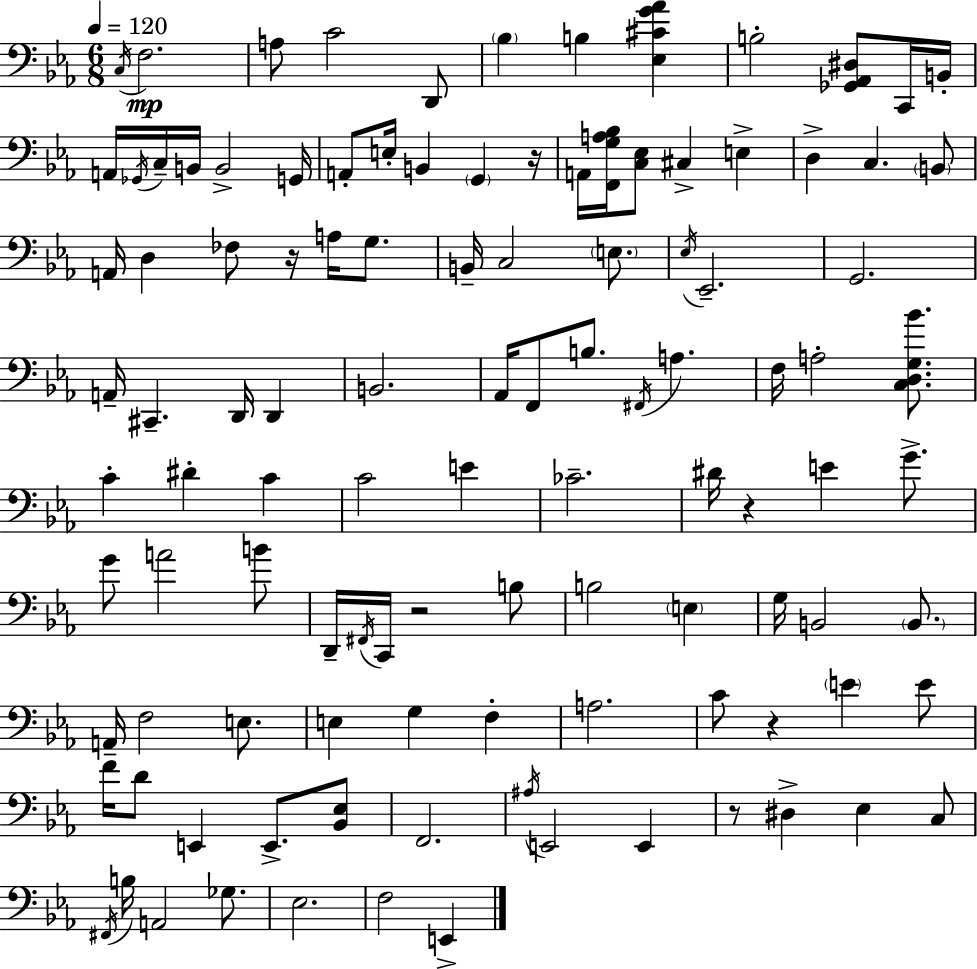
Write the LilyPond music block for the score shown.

{
  \clef bass
  \numericTimeSignature
  \time 6/8
  \key ees \major
  \tempo 4 = 120
  \acciaccatura { c16 }\mp f2. | a8 c'2 d,8 | \parenthesize bes4 b4 <ees cis' g' aes'>4 | b2-. <ges, aes, dis>8 c,16 b,16-. | \break a,16 \acciaccatura { ges,16 } c16-- b,16 b,2-> g,16 | a,8-. e16-. b,4 \parenthesize g,4 r16 | a,16 <f, g a bes>16 <c ees>8 cis4-> e4-> | d4-> c4. \parenthesize b,8 | \break a,16 d4 fes8 r16 a16 g8. | b,16-- c2 \parenthesize e8. | \acciaccatura { ees16 } ees,2.-- | g,2. | \break a,16-- cis,4.-- d,16 d,4 | b,2. | aes,16 f,8 b8. \acciaccatura { fis,16 } a4. | f16 a2-. <c d g bes'>8. | \break c'4-. dis'4-. c'4 | c'2 e'4 | ces'2.-- | dis'16 r4 e'4 g'8.-> | \break g'8 a'2 b'8 | d,16-- \acciaccatura { fis,16 } c,16 r2 b8 | b2 \parenthesize e4 | g16 b,2 \parenthesize b,8. | \break a,16-- f2 e8. | e4 g4 f4-. | a2. | c'8 r4 \parenthesize e'4 e'8 | \break f'16 d'8 e,4 e,8.-> <bes, ees>8 | f,2. | \acciaccatura { ais16 } e,2 e,4 | r8 dis4-> ees4 c8 | \break \acciaccatura { fis,16 } b16 a,2 ges8. | ees2. | f2 e,4-> | \bar "|."
}